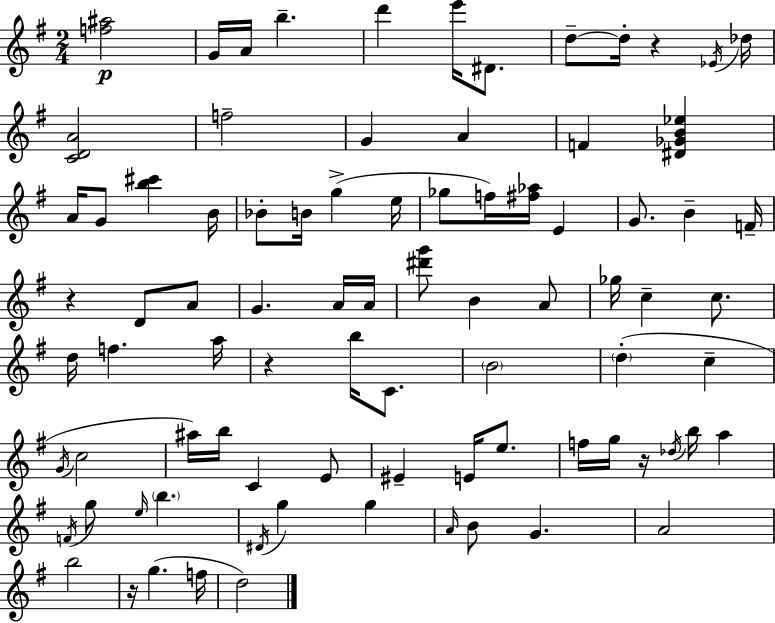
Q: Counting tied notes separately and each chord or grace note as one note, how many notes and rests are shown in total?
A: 85